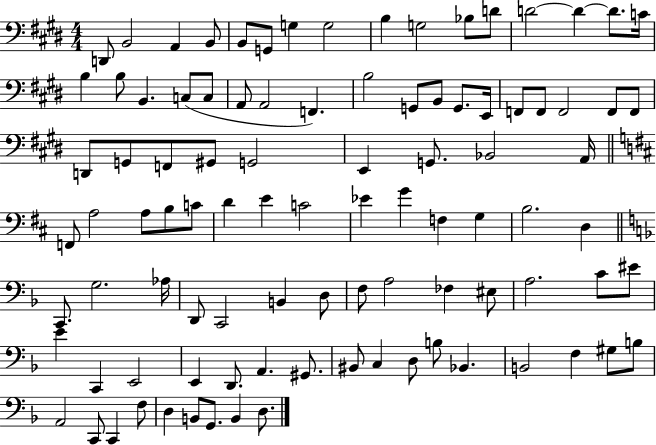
D2/e B2/h A2/q B2/e B2/e G2/e G3/q G3/h B3/q G3/h Bb3/e D4/e D4/h D4/q D4/e. C4/s B3/q B3/e B2/q. C3/e C3/e A2/e A2/h F2/q. B3/h G2/e B2/e G2/e. E2/s F2/e F2/e F2/h F2/e F2/e D2/e G2/e F2/e G#2/e G2/h E2/q G2/e. Bb2/h A2/s F2/e A3/h A3/e B3/e C4/e D4/q E4/q C4/h Eb4/q G4/q F3/q G3/q B3/h. D3/q C2/e. G3/h. Ab3/s D2/e C2/h B2/q D3/e F3/e A3/h Fb3/q E#3/e A3/h. C4/e E#4/e E4/q C2/q E2/h E2/q D2/e. A2/q. G#2/e. B#2/e C3/q D3/e B3/e Bb2/q. B2/h F3/q G#3/e B3/e A2/h C2/e C2/q F3/e D3/q B2/e G2/e. B2/q D3/e.